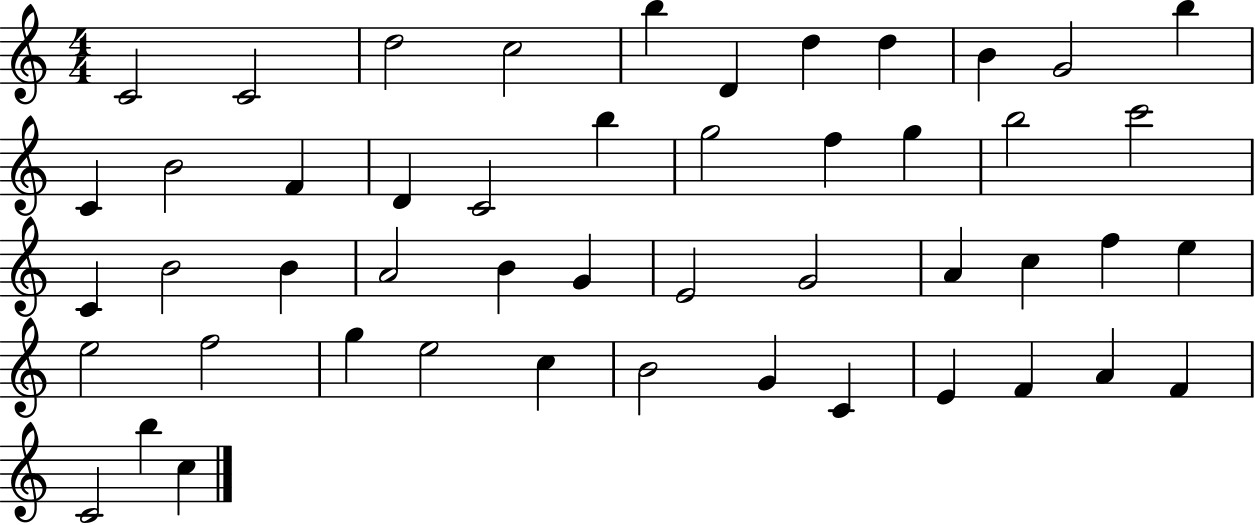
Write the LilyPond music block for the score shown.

{
  \clef treble
  \numericTimeSignature
  \time 4/4
  \key c \major
  c'2 c'2 | d''2 c''2 | b''4 d'4 d''4 d''4 | b'4 g'2 b''4 | \break c'4 b'2 f'4 | d'4 c'2 b''4 | g''2 f''4 g''4 | b''2 c'''2 | \break c'4 b'2 b'4 | a'2 b'4 g'4 | e'2 g'2 | a'4 c''4 f''4 e''4 | \break e''2 f''2 | g''4 e''2 c''4 | b'2 g'4 c'4 | e'4 f'4 a'4 f'4 | \break c'2 b''4 c''4 | \bar "|."
}